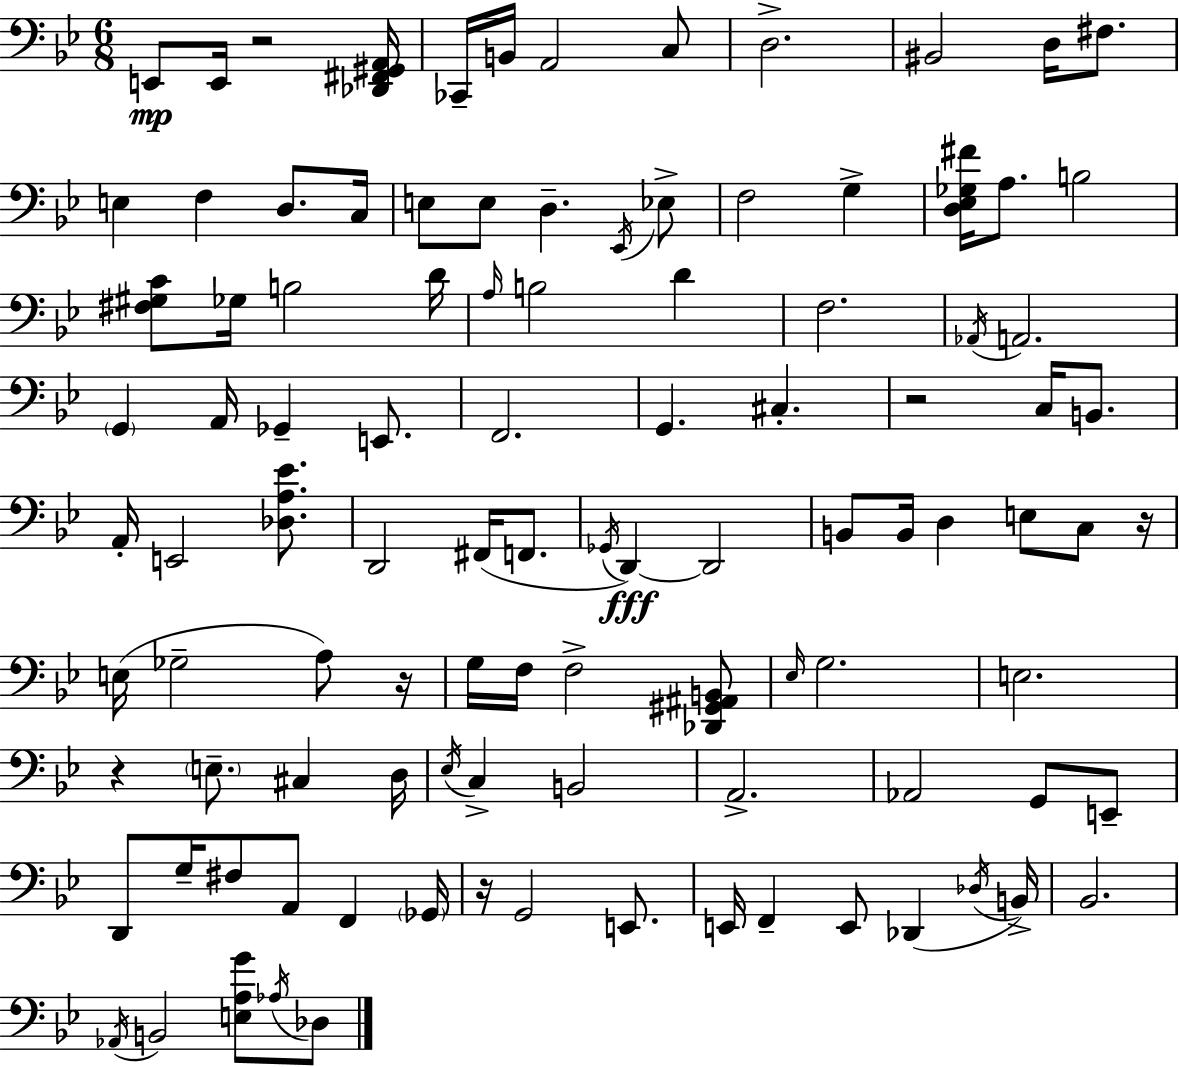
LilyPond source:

{
  \clef bass
  \numericTimeSignature
  \time 6/8
  \key g \minor
  e,8\mp e,16 r2 <des, fis, gis, a,>16 | ces,16-- b,16 a,2 c8 | d2.-> | bis,2 d16 fis8. | \break e4 f4 d8. c16 | e8 e8 d4.-- \acciaccatura { ees,16 } ees8-> | f2 g4-> | <d ees ges fis'>16 a8. b2 | \break <fis gis c'>8 ges16 b2 d'16 | \grace { a16 } b2 d'4 | f2. | \acciaccatura { aes,16 } a,2. | \break \parenthesize g,4 a,16 ges,4-- e,8. | f,2. | g,4. cis4.-. | r2 c16 b,8. | \break a,16-. e,2 <des a ees'>8. | d,2 fis,16( f,8. | \acciaccatura { ges,16 }\fff) d,4~ d,2 | b,8 b,16 d4 e8 c8 r16 | \break e16( ges2-- a8) r16 | g16 f16 f2-> <des, gis, ais, b,>8 | \grace { ees16 } g2. | e2. | \break r4 \parenthesize e8.-- cis4 d16 | \acciaccatura { ees16 } c4-> b,2 | a,2.-> | aes,2 g,8 e,8-- | \break d,8 g16-- fis8 a,8 f,4 \parenthesize ges,16 | r16 g,2 e,8. | e,16 f,4-- e,8 des,4( \acciaccatura { des16 } b,16->) | bes,2. | \break \acciaccatura { aes,16 } b,2 <e a g'>8 \acciaccatura { aes16 } des8 | \bar "|."
}